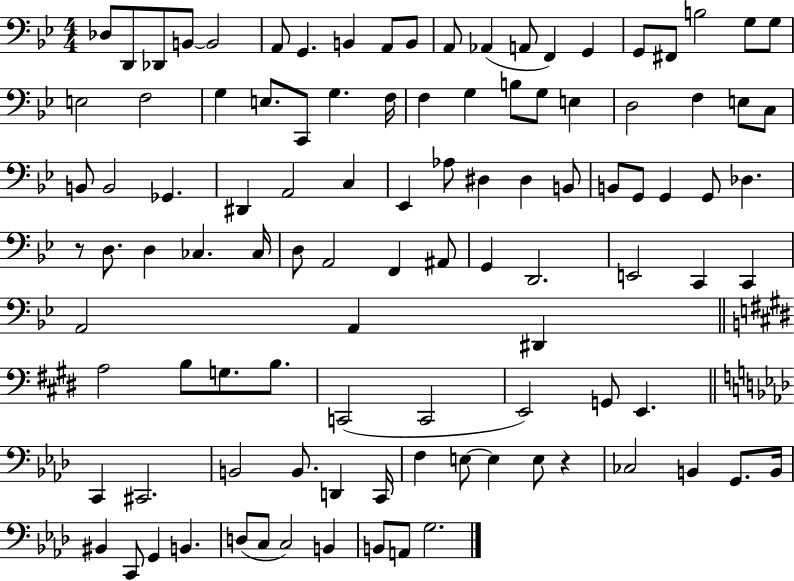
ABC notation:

X:1
T:
M:4/4
L:1/8
K:Bb clef=bass
_D, =D,, _D,, =B,,- =B,,4 | A,, G,,3 =B,,2 A,, =B,, | A,, (_A,,2 =A,, F,,2) G,,2 | G,, ^F,, =B,4 G, G, |
=E,4 F,4 | G,2 =E,3/2 C,, G,3 F,/2 | F,2 G,2 =B, G, =E,2 | D,4 F,2 =E, C, |
=B,, =B,,4 _G,,3 | ^D,,2 A,,4 C,2 | E,,2 _A, ^D,2 ^D,2 =B,, | =B,, G,, G,,2 G,, _D,3 |
z D,3/2 D,2 _C,3 _C,/2 | D, A,,4 F,,2 ^A,, | G,,2 D,,6 | =E,,4 C,,2 C,,2 |
A,,4 A,,2 ^D,,2 ||
K:E clef=bass
A,4 B, =G,3/2 B,3/2 | (=C,,4 =C,,4 | E,,4) =G,, E,,3 ||
K:Fm clef=bass
C,,2 ^C,,6 | =B,,4 =B,,3/2 =D,,2 C,,/2 | F,2 =E,- =E,2 =E, z2 | _C,4 =B,,2 G,,3/2 =B,,/2 |
^B,,2 C,, G,,2 =B,,3 | (=D, C, C,4) =B,,2 | =B,, =A,, G,6 |]